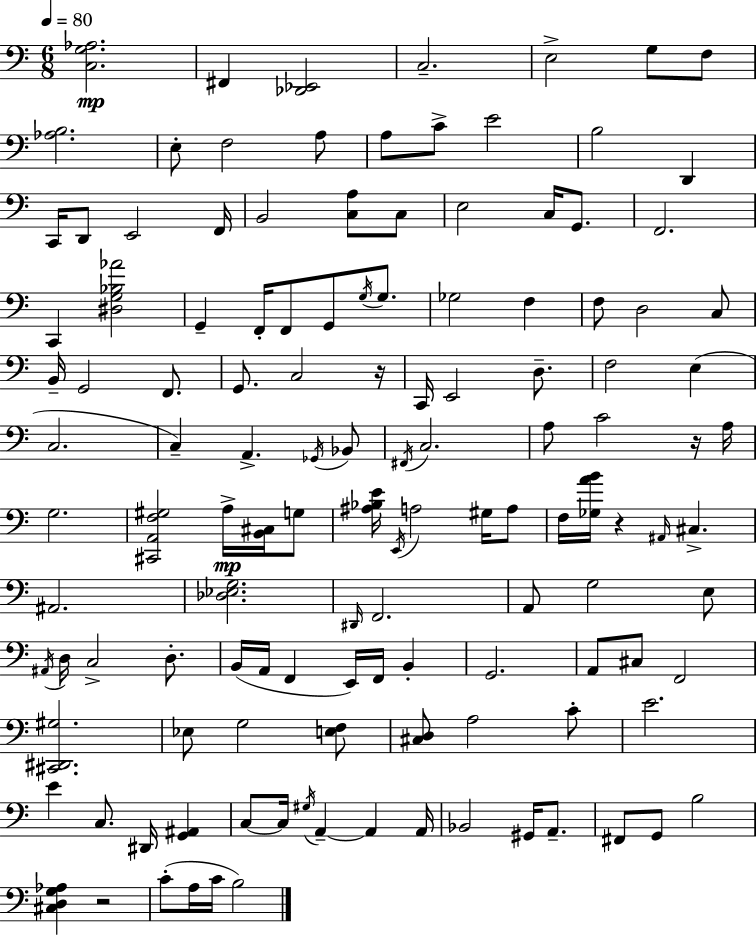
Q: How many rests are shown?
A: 4